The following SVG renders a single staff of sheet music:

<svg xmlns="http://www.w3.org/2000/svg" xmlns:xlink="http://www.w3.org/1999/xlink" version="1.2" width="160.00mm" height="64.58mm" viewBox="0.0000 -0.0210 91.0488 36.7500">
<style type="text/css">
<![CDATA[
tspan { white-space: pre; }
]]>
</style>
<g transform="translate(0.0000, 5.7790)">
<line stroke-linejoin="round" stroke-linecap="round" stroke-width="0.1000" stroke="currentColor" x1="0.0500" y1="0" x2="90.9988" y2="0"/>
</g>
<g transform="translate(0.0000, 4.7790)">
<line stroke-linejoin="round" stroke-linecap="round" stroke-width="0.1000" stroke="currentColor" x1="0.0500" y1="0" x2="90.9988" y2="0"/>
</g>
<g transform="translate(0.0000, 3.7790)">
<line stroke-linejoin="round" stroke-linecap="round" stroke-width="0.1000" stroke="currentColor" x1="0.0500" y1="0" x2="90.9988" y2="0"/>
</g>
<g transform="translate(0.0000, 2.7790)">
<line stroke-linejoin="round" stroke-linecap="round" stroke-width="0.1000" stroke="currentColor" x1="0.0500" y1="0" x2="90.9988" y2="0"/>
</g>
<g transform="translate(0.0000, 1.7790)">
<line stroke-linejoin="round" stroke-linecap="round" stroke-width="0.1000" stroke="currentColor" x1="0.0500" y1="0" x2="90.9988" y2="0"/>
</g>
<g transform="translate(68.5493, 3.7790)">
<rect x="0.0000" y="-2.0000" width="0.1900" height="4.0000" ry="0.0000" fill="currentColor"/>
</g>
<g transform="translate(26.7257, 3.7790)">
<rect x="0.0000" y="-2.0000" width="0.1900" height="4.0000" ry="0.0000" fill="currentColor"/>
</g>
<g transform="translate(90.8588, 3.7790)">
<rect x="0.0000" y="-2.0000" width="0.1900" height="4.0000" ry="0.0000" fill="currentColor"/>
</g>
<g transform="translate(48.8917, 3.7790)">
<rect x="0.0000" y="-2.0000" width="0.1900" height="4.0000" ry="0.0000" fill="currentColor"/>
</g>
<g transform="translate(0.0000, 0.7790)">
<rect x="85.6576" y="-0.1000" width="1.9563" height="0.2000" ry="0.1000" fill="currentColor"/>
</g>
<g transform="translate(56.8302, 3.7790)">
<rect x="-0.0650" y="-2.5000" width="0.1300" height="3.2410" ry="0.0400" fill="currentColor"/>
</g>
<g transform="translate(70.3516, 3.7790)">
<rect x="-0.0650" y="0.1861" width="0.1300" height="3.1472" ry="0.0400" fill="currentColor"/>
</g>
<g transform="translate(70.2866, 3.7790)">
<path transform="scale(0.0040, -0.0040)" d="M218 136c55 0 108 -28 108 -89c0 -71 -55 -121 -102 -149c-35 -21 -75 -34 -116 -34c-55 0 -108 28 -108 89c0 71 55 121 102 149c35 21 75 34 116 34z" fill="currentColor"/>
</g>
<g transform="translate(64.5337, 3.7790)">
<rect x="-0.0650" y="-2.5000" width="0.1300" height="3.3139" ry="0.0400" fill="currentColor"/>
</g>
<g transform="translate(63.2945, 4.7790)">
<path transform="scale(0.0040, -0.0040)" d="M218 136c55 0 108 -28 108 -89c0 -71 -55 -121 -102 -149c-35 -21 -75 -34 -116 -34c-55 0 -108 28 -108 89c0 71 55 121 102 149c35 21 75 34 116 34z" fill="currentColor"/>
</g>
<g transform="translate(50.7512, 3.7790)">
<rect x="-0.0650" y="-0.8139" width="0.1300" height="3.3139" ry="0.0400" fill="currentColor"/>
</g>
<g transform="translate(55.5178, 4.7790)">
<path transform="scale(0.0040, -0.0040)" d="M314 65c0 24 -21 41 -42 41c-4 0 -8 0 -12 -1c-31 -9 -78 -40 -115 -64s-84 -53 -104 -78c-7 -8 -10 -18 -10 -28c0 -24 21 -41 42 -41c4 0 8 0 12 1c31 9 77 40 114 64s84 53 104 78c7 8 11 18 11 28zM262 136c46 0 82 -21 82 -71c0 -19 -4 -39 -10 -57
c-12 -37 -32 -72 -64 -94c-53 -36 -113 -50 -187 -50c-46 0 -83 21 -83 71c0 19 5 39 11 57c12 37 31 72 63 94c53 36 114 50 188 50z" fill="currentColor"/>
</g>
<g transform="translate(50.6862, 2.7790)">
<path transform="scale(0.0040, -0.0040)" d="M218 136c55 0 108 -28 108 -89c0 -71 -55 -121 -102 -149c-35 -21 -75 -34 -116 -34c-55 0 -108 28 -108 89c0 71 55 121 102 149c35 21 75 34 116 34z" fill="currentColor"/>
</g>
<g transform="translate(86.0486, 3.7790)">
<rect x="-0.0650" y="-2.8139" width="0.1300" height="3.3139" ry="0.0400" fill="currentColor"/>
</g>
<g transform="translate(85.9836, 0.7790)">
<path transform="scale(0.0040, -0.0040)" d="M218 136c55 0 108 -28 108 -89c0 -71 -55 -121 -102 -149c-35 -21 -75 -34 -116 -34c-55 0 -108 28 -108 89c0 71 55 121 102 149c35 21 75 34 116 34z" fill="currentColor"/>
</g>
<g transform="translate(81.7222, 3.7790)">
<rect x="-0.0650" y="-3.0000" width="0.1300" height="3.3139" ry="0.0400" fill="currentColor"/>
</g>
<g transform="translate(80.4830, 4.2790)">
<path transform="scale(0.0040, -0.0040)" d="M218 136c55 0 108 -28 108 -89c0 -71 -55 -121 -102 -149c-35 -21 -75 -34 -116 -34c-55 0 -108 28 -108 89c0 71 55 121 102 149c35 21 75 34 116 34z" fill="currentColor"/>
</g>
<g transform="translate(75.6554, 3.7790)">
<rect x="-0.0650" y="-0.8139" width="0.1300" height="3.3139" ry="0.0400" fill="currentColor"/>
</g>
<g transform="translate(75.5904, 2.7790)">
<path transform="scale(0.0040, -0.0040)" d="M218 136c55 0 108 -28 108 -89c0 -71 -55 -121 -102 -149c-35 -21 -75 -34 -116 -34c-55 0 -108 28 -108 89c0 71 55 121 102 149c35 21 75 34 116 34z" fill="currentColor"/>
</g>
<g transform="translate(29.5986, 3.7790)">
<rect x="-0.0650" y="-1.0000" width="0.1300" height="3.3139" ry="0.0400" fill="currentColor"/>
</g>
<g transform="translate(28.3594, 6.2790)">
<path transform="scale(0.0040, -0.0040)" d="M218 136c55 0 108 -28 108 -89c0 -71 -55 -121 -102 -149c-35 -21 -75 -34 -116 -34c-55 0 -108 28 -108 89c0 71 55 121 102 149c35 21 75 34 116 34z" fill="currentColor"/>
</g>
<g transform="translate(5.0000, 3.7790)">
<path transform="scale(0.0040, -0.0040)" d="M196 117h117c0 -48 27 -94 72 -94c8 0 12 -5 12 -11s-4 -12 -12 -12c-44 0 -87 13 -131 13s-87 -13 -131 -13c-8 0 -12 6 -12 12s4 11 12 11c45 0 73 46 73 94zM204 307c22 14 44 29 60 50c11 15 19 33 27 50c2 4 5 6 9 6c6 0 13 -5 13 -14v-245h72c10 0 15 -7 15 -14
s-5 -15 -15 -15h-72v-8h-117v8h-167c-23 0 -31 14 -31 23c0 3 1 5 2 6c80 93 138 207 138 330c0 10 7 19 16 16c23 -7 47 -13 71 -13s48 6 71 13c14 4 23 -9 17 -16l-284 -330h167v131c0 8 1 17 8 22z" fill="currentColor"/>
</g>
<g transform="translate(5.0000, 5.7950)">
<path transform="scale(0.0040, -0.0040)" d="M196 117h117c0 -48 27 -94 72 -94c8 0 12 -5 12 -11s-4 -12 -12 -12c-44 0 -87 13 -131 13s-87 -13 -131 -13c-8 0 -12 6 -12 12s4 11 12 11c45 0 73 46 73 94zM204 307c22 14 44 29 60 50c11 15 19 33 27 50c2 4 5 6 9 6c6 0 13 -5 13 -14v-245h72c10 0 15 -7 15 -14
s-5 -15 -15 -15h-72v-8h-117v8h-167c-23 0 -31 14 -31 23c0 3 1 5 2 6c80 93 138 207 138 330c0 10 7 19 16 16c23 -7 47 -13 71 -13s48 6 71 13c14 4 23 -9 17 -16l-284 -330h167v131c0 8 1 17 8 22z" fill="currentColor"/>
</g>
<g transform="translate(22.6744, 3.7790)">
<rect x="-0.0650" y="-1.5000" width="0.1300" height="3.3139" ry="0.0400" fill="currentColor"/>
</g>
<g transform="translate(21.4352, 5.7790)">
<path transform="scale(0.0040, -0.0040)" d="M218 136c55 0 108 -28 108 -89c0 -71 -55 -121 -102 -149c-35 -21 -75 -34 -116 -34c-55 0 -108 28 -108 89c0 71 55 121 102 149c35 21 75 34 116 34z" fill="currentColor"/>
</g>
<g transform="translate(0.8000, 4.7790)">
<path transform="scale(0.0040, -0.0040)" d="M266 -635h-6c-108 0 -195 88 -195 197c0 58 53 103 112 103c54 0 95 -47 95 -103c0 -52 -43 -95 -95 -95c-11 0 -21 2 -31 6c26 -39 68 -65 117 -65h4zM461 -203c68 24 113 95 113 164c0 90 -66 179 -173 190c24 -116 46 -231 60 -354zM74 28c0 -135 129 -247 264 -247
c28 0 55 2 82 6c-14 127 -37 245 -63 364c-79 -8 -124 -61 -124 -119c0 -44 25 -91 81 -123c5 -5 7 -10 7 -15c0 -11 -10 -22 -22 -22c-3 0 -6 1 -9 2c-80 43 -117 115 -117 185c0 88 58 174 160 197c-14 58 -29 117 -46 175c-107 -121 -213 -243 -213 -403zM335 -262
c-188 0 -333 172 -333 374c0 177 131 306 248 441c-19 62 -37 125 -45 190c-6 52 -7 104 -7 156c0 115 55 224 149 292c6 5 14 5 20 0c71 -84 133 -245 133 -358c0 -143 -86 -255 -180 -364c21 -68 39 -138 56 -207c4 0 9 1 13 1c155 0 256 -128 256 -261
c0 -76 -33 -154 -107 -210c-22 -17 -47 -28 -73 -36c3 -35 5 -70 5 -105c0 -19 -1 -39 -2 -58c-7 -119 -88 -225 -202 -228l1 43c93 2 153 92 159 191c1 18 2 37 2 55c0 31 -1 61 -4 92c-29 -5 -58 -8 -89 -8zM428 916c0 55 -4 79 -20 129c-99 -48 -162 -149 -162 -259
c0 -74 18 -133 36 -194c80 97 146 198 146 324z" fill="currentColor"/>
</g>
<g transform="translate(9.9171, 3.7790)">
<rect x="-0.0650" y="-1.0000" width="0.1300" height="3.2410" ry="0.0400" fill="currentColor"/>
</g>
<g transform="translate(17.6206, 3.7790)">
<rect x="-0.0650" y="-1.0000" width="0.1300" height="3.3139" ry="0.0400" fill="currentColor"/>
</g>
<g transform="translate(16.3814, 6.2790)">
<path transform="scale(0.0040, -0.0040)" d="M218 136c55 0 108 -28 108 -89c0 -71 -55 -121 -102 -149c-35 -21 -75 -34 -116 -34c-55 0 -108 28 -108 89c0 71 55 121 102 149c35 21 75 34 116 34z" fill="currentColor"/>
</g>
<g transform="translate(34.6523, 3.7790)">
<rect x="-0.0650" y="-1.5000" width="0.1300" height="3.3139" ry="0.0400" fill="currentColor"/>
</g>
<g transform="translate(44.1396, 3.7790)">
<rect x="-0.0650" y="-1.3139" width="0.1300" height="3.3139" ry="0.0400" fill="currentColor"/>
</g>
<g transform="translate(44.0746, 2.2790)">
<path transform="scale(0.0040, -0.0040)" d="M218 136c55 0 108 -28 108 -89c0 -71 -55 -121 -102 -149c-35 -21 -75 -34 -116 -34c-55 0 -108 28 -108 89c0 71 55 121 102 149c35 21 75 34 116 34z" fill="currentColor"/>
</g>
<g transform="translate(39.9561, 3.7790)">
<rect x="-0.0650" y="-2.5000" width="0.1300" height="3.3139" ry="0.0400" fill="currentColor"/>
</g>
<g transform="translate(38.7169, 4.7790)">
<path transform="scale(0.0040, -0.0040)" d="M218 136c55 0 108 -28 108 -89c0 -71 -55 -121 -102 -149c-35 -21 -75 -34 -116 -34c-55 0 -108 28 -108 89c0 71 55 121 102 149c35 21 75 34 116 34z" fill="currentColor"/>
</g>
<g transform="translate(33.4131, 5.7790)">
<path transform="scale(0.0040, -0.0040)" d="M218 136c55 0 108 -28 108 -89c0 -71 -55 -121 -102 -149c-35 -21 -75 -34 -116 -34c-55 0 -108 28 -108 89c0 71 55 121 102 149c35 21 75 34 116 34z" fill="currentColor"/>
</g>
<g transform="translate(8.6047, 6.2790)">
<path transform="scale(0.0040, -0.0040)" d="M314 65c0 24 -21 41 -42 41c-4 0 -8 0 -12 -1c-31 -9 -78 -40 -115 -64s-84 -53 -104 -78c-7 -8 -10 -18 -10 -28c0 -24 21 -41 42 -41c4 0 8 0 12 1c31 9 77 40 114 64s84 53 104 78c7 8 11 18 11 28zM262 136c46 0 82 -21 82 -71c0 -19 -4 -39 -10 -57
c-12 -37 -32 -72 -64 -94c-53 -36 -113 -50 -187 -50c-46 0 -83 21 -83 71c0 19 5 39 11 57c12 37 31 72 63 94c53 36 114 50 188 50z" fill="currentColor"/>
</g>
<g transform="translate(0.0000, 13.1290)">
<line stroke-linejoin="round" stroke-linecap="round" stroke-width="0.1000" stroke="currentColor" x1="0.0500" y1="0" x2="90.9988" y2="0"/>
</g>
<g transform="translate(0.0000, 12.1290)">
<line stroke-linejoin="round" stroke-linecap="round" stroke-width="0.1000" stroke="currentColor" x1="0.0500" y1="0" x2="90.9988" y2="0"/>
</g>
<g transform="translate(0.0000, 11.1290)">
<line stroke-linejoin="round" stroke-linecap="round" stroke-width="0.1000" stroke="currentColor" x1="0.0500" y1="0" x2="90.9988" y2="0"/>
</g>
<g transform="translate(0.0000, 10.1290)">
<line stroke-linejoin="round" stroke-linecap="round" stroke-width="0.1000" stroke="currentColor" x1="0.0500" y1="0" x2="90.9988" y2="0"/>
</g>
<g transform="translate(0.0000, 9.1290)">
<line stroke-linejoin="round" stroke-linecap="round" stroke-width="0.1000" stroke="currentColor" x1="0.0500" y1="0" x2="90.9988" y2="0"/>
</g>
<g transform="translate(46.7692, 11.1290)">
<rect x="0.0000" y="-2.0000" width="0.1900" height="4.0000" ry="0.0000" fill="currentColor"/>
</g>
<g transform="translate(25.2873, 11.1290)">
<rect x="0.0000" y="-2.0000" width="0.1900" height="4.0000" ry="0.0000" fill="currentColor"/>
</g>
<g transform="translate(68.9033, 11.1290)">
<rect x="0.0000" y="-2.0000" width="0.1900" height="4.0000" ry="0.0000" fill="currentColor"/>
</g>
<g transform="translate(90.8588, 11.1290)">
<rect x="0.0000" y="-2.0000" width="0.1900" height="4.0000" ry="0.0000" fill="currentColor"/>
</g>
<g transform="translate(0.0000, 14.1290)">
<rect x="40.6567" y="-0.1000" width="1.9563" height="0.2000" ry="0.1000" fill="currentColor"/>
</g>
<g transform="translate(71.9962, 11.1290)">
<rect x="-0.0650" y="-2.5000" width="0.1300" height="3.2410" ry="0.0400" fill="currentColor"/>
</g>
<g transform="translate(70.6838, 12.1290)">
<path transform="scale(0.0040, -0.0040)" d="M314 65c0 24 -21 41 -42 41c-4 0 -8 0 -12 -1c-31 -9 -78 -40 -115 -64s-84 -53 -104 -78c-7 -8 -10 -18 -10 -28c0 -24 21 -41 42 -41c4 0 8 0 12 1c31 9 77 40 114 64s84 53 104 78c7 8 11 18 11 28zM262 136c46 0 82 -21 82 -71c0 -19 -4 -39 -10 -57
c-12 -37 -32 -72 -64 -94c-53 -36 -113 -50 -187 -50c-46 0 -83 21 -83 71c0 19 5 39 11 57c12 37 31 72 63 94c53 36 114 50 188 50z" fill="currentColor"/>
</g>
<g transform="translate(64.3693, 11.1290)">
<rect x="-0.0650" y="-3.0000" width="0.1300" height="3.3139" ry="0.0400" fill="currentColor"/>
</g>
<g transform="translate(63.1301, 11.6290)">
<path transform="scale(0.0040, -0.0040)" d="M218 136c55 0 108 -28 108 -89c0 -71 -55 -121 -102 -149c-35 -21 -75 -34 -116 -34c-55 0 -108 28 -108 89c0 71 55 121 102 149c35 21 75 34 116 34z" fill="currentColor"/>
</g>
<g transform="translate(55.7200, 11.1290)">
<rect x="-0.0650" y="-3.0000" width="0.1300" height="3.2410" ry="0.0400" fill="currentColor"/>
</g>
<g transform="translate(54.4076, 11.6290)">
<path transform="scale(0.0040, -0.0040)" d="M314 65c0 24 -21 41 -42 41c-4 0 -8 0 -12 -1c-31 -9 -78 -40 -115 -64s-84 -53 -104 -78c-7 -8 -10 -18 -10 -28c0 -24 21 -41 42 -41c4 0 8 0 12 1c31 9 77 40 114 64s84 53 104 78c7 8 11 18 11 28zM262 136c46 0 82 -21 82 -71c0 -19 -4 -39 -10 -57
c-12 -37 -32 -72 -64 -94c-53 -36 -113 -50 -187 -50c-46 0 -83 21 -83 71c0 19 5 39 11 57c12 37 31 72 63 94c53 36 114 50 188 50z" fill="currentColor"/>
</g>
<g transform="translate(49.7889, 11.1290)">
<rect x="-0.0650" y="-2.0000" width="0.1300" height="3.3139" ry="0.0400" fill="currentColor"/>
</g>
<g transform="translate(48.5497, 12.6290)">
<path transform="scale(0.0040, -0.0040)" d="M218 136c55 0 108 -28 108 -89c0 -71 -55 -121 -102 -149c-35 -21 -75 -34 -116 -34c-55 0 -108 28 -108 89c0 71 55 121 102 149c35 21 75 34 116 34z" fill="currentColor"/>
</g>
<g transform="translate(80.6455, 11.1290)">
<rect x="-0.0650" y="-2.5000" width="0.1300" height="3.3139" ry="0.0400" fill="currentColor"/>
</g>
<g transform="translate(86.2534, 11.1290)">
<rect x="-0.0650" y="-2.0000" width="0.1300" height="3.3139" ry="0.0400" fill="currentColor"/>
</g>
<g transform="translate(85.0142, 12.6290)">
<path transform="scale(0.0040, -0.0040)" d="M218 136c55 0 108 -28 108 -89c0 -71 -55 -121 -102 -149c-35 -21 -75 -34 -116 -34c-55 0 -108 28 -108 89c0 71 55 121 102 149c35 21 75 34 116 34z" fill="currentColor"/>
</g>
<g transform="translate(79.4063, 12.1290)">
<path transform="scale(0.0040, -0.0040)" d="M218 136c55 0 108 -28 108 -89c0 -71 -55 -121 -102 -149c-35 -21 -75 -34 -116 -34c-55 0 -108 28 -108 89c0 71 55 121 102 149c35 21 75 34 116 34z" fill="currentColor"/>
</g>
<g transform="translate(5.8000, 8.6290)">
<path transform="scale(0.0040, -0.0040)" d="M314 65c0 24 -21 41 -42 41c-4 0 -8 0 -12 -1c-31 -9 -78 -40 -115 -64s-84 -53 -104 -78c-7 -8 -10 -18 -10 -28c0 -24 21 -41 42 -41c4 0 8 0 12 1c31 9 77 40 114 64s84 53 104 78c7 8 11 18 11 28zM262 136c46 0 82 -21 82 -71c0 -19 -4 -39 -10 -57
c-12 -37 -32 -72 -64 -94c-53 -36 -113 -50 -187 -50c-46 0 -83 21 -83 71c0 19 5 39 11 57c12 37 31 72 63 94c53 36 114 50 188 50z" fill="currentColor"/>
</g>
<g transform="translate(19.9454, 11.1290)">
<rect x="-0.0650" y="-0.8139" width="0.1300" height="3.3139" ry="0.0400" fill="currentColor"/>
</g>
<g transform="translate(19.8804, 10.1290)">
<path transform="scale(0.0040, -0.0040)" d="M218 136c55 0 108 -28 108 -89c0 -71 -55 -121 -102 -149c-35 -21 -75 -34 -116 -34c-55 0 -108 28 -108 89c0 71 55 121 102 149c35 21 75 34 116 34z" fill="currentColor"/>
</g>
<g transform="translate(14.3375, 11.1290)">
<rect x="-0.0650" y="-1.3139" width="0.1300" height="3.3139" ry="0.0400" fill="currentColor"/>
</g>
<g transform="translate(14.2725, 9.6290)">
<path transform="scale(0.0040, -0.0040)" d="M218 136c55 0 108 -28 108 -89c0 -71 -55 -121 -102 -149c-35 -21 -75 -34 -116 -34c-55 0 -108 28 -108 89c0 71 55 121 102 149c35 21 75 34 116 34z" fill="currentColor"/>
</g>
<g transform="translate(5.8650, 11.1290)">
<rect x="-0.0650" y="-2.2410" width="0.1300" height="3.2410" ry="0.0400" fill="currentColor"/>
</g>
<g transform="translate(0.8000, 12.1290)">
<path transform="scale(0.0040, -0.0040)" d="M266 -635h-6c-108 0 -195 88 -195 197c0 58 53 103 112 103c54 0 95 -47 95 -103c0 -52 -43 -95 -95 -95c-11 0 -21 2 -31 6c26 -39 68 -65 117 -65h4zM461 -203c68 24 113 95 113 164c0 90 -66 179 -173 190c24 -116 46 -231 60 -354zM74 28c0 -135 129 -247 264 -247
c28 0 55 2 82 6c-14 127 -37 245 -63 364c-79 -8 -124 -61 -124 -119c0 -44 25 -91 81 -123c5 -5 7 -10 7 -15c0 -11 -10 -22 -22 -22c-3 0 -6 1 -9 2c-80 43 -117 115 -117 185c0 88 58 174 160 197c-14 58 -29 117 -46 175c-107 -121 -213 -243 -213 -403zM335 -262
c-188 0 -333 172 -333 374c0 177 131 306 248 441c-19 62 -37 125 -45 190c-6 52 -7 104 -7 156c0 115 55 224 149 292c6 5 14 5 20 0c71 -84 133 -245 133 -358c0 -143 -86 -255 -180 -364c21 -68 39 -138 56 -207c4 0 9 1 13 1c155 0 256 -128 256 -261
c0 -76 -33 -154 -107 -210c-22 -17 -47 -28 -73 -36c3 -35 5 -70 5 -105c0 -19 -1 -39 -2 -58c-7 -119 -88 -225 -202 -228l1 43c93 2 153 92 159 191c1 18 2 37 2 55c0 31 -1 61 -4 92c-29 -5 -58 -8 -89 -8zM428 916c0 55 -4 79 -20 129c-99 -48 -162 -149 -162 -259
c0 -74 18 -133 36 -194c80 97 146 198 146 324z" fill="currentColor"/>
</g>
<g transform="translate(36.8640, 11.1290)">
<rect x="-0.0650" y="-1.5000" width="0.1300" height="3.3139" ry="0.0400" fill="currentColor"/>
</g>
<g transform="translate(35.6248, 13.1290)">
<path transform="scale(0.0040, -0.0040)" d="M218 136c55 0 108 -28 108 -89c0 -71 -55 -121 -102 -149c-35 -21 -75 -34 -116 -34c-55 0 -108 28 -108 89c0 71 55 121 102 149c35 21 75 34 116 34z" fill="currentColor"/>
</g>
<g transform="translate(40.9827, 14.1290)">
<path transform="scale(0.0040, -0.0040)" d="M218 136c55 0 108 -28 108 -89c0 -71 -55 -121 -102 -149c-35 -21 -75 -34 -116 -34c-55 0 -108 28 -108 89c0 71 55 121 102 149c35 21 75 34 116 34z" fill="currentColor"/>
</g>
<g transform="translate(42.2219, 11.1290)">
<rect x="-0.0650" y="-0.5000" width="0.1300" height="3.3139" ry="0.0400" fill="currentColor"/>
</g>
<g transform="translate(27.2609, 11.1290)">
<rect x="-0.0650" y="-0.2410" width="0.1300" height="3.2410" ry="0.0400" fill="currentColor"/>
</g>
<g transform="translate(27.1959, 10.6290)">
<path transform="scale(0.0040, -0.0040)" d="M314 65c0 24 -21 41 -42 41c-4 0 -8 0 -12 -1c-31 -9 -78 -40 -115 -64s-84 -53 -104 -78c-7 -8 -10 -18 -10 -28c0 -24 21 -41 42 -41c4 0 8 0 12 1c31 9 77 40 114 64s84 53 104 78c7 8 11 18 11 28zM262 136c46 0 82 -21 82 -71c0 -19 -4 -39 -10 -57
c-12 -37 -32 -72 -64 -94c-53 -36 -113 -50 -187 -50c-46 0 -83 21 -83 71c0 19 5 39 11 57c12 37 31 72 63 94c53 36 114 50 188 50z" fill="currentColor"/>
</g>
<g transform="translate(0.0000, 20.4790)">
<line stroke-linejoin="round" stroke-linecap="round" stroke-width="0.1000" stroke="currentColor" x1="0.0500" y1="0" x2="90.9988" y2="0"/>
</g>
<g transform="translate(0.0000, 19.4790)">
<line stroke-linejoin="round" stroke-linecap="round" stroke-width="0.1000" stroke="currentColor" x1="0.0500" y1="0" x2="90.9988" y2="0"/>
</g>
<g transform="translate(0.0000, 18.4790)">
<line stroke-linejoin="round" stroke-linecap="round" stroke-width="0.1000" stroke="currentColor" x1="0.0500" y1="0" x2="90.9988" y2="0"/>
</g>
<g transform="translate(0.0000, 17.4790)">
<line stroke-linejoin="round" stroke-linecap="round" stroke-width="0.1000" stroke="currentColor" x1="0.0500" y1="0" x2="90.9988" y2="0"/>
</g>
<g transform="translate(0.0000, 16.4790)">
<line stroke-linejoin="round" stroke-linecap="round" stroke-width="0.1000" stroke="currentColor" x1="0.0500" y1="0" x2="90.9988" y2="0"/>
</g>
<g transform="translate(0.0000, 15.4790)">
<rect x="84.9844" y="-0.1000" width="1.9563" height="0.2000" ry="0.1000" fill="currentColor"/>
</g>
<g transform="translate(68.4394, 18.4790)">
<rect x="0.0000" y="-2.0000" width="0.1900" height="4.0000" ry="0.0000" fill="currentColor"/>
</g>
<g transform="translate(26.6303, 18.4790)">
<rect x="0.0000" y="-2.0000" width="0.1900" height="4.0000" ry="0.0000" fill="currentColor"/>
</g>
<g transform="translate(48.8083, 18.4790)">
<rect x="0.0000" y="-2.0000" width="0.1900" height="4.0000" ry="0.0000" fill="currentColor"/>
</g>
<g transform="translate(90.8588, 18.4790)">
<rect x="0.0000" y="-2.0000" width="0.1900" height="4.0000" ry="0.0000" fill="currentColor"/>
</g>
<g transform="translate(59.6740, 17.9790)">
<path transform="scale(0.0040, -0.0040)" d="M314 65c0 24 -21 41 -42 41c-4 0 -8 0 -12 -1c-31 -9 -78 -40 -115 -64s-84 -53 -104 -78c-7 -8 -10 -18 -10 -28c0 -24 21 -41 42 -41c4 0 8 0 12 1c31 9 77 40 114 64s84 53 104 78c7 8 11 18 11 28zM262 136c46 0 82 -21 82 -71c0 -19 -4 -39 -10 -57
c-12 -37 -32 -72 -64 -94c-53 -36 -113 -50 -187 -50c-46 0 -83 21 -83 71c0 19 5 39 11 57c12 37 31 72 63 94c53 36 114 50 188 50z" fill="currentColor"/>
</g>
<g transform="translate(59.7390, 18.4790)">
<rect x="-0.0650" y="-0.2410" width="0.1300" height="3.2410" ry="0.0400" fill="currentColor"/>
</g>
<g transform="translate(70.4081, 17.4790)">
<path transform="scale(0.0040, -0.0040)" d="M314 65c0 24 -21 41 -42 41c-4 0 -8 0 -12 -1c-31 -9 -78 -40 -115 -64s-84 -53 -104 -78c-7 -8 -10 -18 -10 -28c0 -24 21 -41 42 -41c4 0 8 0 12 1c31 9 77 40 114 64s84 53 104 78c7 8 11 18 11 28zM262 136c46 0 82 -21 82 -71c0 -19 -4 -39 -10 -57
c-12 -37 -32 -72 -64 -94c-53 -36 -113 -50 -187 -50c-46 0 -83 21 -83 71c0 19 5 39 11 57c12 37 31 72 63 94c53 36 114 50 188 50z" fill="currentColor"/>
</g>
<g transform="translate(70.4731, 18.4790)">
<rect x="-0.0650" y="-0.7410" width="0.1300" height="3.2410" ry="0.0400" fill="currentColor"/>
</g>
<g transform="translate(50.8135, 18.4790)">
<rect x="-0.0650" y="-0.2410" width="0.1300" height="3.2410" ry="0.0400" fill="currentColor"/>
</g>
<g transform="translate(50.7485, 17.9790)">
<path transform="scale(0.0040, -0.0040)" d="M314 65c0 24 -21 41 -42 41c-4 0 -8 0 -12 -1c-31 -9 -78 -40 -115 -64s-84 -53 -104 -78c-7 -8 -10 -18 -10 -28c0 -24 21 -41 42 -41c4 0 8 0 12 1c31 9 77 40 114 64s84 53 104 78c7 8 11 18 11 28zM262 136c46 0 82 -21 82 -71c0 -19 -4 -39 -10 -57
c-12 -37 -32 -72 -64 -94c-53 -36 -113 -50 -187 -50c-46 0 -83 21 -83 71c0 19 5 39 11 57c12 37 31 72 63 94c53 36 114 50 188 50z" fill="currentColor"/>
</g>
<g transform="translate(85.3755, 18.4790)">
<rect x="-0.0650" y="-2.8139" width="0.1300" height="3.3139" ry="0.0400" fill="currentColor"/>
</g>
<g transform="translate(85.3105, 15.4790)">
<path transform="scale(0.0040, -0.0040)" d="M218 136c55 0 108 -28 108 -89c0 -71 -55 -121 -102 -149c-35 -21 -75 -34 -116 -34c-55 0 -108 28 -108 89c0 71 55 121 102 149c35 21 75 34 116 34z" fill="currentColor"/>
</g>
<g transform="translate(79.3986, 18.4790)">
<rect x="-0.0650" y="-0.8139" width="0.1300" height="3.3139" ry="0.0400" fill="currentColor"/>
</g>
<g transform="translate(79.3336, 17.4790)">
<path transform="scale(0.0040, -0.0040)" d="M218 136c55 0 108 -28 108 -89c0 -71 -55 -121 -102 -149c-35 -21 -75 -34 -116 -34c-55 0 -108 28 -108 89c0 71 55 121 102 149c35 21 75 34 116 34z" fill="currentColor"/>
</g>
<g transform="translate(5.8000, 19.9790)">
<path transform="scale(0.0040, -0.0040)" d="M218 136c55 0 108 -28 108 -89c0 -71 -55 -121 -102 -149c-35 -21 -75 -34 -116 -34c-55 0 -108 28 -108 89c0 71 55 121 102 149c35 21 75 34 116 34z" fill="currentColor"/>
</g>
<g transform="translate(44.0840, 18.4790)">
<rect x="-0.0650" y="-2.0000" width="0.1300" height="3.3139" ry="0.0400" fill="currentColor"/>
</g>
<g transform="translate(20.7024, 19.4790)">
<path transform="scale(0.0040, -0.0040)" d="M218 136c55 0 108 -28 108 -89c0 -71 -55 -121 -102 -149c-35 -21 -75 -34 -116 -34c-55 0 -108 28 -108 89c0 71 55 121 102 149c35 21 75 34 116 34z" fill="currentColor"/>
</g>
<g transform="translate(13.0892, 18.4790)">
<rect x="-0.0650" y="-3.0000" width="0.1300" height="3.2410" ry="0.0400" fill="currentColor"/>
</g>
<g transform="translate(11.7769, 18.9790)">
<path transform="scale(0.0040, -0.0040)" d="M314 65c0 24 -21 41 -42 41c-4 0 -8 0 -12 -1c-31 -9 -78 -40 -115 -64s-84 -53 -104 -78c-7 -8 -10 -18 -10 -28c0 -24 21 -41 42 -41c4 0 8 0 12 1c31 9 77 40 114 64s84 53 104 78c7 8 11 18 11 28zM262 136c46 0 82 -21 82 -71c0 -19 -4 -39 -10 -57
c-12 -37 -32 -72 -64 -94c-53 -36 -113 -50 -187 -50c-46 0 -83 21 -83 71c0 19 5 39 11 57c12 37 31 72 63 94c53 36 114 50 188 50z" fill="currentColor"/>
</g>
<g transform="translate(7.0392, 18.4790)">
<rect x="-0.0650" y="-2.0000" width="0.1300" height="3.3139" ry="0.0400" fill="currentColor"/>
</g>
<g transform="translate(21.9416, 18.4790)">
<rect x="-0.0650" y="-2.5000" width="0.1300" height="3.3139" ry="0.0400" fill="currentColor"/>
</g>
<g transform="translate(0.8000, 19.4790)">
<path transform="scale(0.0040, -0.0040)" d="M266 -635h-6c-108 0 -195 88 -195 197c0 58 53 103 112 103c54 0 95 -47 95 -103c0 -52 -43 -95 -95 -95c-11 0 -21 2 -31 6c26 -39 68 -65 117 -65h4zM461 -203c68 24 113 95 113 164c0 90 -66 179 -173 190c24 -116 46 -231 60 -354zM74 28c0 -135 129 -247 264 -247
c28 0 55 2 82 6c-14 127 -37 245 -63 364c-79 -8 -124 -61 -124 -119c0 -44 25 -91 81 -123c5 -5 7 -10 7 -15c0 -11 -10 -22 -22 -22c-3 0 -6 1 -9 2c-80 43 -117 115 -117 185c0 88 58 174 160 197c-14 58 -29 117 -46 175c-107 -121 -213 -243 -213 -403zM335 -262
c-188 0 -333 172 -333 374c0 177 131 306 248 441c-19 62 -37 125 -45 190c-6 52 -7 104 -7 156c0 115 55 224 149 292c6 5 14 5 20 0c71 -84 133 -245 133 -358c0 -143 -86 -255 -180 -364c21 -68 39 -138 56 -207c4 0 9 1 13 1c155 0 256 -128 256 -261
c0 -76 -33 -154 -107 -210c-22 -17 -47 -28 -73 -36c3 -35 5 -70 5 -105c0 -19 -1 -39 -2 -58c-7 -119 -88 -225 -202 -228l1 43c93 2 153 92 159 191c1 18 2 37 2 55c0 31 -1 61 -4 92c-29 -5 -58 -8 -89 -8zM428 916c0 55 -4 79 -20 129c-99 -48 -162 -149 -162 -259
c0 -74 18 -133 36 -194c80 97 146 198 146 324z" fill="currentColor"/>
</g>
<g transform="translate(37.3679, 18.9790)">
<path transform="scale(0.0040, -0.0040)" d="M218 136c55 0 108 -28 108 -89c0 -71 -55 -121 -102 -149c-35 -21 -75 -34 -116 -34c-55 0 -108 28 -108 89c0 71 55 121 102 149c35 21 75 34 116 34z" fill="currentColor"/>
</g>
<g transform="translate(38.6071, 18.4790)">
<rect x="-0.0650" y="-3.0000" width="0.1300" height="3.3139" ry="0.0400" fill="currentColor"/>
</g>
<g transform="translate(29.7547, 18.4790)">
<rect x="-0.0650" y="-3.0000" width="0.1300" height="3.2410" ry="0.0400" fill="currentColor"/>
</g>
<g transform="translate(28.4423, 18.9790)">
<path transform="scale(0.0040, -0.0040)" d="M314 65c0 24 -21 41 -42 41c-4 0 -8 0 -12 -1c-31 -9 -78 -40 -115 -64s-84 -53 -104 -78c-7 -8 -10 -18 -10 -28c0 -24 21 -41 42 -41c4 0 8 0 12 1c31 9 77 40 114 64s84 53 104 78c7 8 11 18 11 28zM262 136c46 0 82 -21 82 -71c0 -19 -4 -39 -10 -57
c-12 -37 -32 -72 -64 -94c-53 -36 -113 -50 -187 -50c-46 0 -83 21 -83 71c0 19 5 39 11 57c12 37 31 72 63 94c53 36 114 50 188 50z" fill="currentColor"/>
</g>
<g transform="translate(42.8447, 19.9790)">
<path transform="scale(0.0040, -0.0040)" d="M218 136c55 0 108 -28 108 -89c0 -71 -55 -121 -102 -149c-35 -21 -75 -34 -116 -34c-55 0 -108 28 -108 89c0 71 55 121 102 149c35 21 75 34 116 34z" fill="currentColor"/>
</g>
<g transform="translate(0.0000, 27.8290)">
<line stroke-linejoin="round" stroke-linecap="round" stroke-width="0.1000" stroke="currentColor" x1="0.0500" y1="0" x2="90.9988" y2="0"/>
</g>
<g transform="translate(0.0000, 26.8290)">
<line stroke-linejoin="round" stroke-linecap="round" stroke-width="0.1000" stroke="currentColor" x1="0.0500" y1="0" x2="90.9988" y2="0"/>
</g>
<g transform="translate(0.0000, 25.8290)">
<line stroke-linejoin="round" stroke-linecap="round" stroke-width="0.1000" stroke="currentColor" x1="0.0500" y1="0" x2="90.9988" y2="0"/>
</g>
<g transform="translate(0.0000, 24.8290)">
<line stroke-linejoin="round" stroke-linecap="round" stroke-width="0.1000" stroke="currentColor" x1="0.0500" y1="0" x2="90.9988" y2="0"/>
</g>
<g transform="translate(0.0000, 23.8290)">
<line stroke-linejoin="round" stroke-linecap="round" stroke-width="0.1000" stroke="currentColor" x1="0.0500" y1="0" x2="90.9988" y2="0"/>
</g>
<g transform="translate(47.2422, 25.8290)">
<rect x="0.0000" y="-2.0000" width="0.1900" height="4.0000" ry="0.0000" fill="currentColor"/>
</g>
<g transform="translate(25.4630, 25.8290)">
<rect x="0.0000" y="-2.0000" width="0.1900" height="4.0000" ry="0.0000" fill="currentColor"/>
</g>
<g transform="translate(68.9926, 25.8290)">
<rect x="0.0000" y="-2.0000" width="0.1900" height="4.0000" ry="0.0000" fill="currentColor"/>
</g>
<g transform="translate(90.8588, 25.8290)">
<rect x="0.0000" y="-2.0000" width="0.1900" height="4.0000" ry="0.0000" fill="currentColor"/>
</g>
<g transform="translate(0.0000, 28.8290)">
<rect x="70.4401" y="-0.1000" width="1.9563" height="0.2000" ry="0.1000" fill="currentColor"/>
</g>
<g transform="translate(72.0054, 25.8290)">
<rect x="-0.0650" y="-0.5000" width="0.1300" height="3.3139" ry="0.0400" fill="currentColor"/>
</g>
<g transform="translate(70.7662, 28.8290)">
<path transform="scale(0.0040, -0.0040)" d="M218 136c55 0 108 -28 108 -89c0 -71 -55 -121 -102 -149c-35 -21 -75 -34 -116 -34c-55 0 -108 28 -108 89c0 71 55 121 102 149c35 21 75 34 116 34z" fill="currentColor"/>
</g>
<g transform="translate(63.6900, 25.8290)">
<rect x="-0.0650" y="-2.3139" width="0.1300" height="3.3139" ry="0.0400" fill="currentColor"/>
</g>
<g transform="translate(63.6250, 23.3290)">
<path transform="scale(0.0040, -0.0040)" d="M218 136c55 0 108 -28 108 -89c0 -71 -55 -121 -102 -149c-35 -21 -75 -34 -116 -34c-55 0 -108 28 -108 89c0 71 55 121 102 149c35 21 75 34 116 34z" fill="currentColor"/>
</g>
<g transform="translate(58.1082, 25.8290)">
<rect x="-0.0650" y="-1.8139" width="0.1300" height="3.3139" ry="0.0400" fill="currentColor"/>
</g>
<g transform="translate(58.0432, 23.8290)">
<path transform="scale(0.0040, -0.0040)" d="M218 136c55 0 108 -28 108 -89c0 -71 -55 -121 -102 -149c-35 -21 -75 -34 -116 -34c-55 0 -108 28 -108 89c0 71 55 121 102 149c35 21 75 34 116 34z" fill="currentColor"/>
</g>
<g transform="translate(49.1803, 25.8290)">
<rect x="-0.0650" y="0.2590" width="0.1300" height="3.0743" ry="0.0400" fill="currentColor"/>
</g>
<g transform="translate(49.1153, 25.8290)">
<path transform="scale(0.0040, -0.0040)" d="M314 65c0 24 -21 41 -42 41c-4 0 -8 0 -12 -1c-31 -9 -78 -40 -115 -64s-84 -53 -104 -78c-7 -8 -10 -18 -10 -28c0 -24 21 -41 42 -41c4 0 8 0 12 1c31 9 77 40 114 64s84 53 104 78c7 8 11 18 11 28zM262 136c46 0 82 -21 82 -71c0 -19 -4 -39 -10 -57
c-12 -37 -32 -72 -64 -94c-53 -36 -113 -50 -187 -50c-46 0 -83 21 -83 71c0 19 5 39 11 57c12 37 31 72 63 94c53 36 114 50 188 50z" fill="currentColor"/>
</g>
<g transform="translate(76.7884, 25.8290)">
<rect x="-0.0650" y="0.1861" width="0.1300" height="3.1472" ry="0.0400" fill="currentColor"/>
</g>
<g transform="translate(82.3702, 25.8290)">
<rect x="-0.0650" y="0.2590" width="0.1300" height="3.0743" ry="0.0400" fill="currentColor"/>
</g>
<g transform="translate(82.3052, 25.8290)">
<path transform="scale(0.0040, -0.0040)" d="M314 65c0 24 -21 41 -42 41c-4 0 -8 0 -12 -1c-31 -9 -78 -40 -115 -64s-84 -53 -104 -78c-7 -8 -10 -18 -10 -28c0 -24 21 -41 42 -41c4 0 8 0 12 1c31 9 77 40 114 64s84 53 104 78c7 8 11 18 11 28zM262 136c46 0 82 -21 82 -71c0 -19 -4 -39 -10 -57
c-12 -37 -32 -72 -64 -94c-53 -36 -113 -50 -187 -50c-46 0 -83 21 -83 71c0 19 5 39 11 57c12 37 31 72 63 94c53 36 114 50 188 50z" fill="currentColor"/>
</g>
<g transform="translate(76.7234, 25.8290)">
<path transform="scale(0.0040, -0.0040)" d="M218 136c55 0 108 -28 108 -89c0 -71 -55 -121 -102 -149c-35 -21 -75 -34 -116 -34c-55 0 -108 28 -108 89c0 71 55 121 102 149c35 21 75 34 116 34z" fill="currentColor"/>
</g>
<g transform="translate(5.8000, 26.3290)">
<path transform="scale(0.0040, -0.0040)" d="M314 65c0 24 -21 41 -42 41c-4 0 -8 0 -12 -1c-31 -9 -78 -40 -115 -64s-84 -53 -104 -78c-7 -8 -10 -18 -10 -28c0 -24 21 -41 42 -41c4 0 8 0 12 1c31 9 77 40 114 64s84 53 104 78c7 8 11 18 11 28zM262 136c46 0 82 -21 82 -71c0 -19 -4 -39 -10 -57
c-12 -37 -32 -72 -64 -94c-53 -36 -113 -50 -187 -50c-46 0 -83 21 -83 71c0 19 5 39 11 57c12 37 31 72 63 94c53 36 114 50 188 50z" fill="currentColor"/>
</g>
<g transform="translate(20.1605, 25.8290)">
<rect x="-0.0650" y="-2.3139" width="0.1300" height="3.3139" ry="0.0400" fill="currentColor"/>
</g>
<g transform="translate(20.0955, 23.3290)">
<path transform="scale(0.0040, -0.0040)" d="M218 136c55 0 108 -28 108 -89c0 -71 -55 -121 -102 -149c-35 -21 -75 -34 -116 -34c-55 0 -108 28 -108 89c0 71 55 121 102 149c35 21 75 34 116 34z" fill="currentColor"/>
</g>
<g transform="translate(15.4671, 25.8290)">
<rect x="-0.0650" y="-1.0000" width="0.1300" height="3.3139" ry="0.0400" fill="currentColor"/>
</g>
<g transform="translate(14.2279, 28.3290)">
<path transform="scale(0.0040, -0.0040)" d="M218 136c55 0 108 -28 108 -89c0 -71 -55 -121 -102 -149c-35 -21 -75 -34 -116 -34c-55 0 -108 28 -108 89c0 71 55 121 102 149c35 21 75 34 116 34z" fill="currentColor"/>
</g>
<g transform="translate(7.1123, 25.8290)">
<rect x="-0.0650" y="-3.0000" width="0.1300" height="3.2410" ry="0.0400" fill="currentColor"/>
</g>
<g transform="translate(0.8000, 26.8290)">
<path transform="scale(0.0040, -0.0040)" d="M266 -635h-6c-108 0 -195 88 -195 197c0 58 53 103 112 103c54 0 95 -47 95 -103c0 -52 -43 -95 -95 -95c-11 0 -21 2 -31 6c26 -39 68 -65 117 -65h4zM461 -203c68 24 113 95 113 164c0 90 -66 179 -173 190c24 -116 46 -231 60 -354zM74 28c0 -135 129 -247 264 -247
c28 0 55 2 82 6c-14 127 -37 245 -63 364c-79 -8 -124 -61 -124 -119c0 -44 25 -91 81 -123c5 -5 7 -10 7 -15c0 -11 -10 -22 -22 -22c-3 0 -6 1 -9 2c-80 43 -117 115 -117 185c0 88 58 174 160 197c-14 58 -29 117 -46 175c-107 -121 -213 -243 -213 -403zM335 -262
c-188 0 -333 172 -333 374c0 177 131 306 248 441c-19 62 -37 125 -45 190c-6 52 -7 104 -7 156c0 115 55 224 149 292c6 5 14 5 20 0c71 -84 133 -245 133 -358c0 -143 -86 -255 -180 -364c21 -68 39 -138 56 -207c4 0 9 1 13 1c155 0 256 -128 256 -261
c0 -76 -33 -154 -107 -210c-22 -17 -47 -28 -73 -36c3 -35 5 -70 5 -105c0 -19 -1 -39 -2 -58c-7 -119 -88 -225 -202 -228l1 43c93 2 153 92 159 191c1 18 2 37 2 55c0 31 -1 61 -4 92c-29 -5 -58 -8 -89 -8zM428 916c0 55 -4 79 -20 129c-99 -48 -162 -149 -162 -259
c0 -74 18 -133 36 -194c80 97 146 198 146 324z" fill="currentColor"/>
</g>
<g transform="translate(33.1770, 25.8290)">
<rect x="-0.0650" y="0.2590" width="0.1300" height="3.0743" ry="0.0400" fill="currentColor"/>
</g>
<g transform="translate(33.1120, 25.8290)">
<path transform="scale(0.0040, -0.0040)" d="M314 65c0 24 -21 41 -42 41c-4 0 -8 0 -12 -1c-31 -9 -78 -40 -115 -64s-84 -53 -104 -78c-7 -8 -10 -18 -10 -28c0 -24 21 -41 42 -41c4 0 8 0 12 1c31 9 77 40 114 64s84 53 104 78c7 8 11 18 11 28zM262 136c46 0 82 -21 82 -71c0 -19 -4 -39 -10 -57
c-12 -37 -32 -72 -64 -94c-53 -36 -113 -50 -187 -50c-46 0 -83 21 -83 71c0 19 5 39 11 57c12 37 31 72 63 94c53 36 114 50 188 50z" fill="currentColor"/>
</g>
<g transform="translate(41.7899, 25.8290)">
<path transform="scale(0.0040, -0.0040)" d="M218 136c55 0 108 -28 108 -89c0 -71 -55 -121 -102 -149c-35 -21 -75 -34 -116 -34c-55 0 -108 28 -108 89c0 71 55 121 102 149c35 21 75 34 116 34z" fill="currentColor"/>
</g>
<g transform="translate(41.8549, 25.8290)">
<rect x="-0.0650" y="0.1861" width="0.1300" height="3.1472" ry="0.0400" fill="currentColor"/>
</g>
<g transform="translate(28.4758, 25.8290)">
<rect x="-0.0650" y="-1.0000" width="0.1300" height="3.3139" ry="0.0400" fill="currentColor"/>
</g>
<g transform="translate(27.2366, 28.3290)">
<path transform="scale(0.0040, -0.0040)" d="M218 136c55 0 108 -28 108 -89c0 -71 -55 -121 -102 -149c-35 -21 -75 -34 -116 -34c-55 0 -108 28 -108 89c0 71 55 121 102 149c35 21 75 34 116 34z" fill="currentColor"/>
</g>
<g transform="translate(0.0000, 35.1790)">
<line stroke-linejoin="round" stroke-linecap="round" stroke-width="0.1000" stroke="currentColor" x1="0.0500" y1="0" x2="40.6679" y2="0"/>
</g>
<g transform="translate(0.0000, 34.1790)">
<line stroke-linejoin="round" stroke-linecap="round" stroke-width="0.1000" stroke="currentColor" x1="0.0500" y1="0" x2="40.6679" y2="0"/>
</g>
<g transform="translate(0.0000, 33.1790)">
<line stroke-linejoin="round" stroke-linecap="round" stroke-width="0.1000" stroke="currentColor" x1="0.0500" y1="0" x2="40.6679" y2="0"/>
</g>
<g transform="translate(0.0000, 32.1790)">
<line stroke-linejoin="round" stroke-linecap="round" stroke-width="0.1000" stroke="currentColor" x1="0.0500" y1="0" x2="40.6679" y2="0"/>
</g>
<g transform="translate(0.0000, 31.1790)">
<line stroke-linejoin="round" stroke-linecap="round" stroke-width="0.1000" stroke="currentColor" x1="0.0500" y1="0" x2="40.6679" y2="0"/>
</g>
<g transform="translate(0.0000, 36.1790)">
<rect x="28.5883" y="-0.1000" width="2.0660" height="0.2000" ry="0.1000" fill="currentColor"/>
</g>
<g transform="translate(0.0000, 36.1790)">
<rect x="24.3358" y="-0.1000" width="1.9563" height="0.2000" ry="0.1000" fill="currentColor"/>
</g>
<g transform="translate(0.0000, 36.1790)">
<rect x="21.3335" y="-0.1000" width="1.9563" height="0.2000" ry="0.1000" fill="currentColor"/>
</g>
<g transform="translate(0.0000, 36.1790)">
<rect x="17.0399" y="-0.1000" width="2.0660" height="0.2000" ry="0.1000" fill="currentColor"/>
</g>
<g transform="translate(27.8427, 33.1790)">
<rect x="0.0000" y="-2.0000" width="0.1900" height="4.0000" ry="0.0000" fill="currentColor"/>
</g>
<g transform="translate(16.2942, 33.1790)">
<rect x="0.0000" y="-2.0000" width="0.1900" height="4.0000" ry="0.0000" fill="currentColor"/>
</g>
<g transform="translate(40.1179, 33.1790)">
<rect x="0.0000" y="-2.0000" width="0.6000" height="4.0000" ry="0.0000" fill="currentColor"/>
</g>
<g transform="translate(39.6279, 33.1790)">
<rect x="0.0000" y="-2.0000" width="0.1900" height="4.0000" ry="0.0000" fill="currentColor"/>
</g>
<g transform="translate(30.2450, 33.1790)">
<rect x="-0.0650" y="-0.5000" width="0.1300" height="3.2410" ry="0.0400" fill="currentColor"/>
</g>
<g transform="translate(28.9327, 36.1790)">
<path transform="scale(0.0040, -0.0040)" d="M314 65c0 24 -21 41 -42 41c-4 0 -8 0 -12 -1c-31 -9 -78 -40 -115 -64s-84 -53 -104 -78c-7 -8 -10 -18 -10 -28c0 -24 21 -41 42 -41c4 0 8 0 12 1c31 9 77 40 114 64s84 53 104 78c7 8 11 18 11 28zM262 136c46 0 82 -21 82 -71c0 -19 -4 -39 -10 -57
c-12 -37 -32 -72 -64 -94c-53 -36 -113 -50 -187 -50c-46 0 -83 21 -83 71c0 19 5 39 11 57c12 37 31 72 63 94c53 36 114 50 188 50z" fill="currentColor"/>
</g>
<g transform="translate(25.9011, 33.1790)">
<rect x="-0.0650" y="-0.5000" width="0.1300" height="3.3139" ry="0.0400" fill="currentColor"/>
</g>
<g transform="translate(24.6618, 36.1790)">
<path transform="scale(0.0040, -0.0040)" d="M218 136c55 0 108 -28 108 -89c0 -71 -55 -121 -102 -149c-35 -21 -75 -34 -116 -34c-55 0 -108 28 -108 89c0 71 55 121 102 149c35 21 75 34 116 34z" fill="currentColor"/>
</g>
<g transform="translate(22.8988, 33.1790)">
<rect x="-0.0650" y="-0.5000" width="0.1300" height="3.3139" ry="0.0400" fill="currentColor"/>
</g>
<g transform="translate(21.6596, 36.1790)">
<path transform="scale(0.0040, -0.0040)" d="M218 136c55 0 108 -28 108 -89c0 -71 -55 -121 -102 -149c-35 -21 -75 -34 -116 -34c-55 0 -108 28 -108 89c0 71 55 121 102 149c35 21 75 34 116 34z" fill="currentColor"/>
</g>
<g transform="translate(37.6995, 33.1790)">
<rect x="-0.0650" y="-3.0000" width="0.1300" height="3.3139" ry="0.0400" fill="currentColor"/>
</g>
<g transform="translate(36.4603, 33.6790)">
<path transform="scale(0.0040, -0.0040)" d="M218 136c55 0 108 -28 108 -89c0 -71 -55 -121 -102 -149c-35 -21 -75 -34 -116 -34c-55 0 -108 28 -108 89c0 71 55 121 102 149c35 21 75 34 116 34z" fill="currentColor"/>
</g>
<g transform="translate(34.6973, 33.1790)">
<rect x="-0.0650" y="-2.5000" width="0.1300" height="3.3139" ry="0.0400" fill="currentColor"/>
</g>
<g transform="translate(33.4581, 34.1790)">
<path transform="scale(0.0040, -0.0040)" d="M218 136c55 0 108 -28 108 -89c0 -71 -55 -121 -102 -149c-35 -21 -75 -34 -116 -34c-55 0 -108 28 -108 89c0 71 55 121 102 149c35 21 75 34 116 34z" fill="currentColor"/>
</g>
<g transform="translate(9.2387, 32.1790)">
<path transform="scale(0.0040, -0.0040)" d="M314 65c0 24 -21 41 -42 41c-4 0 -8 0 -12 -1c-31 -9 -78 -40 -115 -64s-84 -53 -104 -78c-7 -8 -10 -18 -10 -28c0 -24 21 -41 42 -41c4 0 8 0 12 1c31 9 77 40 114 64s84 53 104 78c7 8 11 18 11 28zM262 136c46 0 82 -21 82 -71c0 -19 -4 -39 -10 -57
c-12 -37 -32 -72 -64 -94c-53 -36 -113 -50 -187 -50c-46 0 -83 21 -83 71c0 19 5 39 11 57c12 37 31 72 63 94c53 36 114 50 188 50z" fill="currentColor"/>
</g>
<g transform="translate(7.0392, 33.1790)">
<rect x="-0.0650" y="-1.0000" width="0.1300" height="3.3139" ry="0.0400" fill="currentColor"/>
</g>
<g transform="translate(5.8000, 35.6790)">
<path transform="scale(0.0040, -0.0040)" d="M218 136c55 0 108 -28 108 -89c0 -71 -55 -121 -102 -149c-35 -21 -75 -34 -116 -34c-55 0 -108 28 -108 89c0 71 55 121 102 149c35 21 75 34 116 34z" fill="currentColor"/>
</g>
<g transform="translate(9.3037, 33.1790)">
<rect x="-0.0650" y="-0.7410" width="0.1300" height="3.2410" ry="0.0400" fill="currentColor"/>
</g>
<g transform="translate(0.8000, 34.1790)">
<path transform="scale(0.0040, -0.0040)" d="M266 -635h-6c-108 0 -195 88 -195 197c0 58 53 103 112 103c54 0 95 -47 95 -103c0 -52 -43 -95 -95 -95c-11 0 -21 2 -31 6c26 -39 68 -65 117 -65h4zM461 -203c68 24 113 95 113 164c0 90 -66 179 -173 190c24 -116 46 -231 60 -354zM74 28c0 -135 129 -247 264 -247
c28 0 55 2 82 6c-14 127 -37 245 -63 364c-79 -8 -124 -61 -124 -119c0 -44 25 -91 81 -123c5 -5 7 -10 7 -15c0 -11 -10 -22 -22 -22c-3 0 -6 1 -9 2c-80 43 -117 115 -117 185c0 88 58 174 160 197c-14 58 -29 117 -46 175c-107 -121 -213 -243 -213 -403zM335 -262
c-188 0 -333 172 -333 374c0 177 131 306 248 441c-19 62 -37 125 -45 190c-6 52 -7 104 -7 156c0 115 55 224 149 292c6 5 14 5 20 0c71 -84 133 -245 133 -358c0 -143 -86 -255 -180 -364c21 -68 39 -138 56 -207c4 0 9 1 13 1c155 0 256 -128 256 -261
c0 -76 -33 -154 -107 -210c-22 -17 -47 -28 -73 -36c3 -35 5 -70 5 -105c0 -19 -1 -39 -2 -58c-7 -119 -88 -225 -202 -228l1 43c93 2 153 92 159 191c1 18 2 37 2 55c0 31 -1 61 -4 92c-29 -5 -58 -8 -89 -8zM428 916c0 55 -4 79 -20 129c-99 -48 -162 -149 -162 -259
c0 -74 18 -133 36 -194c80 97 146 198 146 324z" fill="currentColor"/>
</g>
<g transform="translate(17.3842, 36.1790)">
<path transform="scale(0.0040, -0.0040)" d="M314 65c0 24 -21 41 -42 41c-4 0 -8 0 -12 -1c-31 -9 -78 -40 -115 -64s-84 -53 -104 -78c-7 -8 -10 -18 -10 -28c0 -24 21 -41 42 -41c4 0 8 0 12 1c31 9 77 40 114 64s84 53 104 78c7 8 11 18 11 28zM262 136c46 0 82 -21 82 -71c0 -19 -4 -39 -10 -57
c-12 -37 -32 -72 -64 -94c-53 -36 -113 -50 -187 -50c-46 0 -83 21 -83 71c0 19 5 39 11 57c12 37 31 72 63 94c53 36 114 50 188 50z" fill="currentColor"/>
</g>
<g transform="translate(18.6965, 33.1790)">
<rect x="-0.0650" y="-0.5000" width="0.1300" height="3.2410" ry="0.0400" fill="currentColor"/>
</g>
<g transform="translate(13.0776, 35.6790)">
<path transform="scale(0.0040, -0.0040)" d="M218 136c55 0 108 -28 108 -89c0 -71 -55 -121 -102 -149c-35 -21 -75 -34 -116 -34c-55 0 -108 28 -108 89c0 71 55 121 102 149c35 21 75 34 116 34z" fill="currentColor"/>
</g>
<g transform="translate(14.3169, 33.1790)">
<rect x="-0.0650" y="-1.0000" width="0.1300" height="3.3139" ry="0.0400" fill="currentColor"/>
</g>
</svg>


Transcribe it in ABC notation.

X:1
T:
M:4/4
L:1/8
K:C
D4 D2 E2 | D2 E2 G2 e2 | d2 G4 G2 | B2 d2 A2 a2 |
g4 e2 d2 | c4 E2 C2 | F2 A4 A2 | G4 G2 F2 |
F2 A4 G2 | A4 A2 F2 | c4 c4 | d4 d2 a2 |
A4 D2 g2 | D2 B4 B2 | B4 f2 g2 | C2 B2 B4 |
D2 d4 D2 | C4 C2 C2 | C4 G2 A2 |]